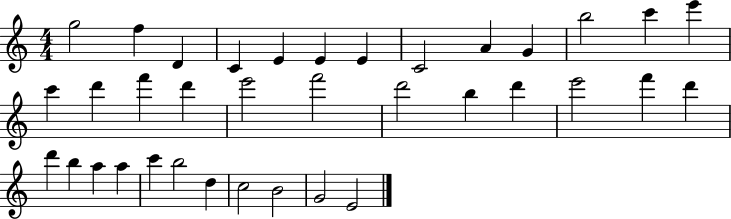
{
  \clef treble
  \numericTimeSignature
  \time 4/4
  \key c \major
  g''2 f''4 d'4 | c'4 e'4 e'4 e'4 | c'2 a'4 g'4 | b''2 c'''4 e'''4 | \break c'''4 d'''4 f'''4 d'''4 | e'''2 f'''2 | d'''2 b''4 d'''4 | e'''2 f'''4 d'''4 | \break d'''4 b''4 a''4 a''4 | c'''4 b''2 d''4 | c''2 b'2 | g'2 e'2 | \break \bar "|."
}